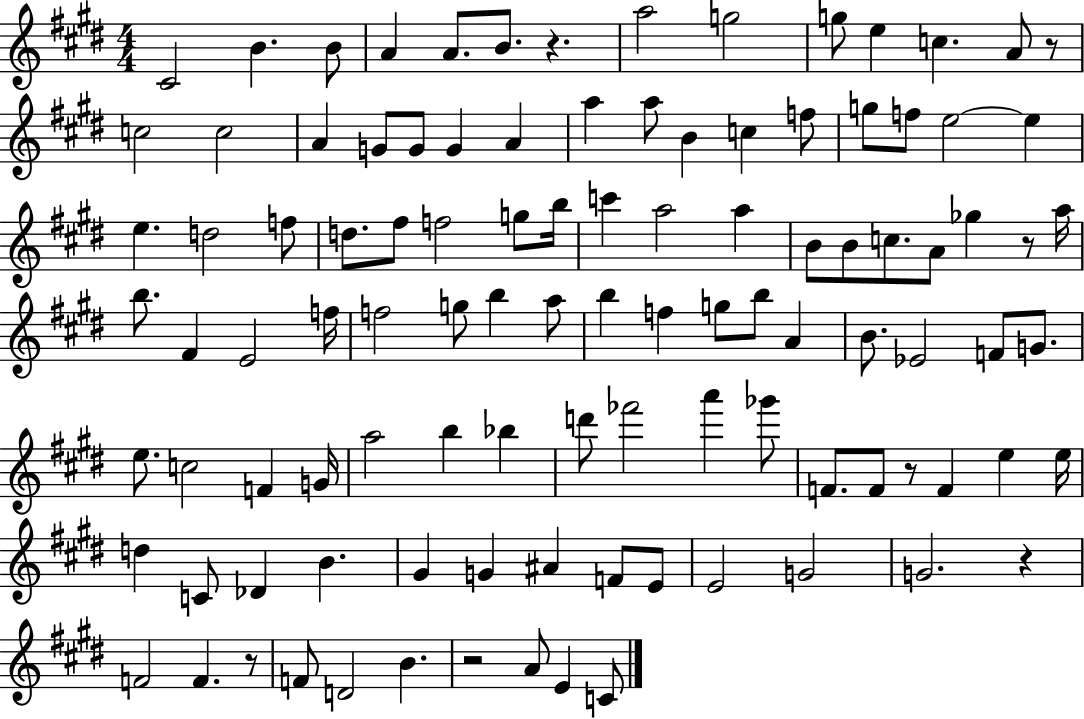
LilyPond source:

{
  \clef treble
  \numericTimeSignature
  \time 4/4
  \key e \major
  cis'2 b'4. b'8 | a'4 a'8. b'8. r4. | a''2 g''2 | g''8 e''4 c''4. a'8 r8 | \break c''2 c''2 | a'4 g'8 g'8 g'4 a'4 | a''4 a''8 b'4 c''4 f''8 | g''8 f''8 e''2~ e''4 | \break e''4. d''2 f''8 | d''8. fis''8 f''2 g''8 b''16 | c'''4 a''2 a''4 | b'8 b'8 c''8. a'8 ges''4 r8 a''16 | \break b''8. fis'4 e'2 f''16 | f''2 g''8 b''4 a''8 | b''4 f''4 g''8 b''8 a'4 | b'8. ees'2 f'8 g'8. | \break e''8. c''2 f'4 g'16 | a''2 b''4 bes''4 | d'''8 fes'''2 a'''4 ges'''8 | f'8. f'8 r8 f'4 e''4 e''16 | \break d''4 c'8 des'4 b'4. | gis'4 g'4 ais'4 f'8 e'8 | e'2 g'2 | g'2. r4 | \break f'2 f'4. r8 | f'8 d'2 b'4. | r2 a'8 e'4 c'8 | \bar "|."
}